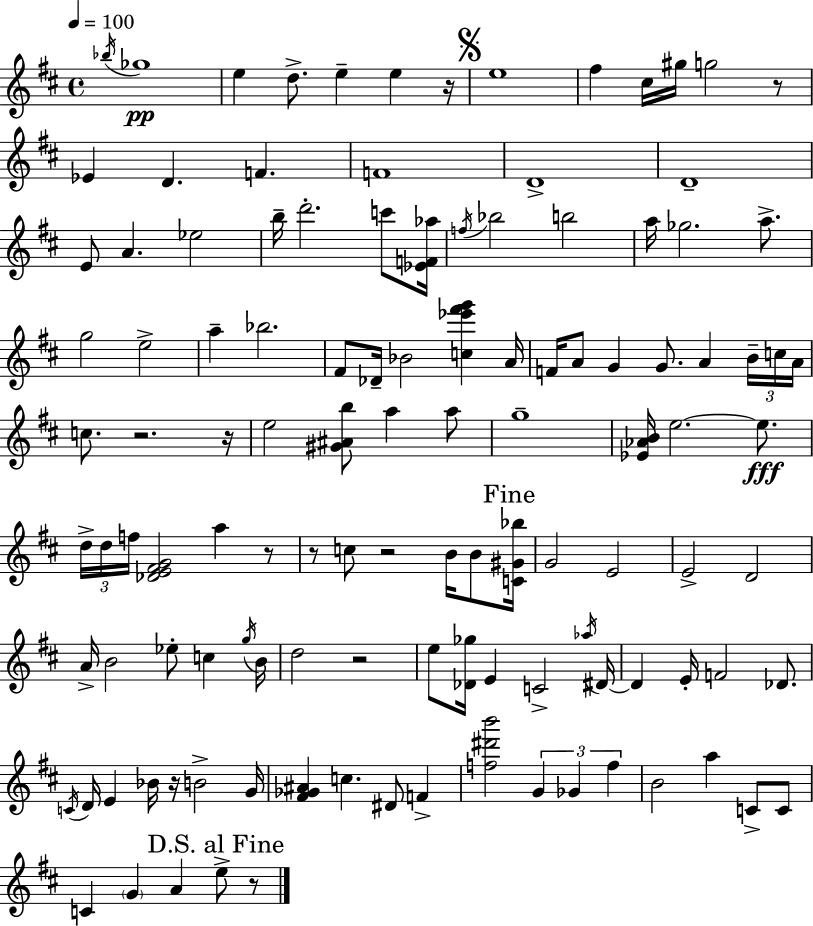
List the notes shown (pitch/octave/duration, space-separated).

{Bb5/s} Gb5/w E5/q D5/e. E5/q E5/q R/s E5/w F#5/q C#5/s G#5/s G5/h R/e Eb4/q D4/q. F4/q. F4/w D4/w D4/w E4/e A4/q. Eb5/h B5/s D6/h. C6/e [Eb4,F4,Ab5]/s {F5/s} Bb5/h B5/h A5/s Gb5/h. A5/e. G5/h E5/h A5/q Bb5/h. F#4/e Db4/s Bb4/h [C5,Eb6,F#6,G6]/q A4/s F4/s A4/e G4/q G4/e. A4/q 3(B4/s C5/s A4/s) C5/e. R/h. R/s E5/h [G#4,A#4,B5]/e A5/q A5/e G5/w [Eb4,Ab4,B4]/s E5/h. E5/e. 3(D5/s D5/s F5/s) [Db4,E4,F#4,G4]/h A5/q R/e R/e C5/e R/h B4/s B4/e [C4,G#4,Bb5]/s G4/h E4/h E4/h D4/h A4/s B4/h Eb5/e C5/q {G5/s} B4/s D5/h R/h E5/e [Db4,Gb5]/s E4/q C4/h {Ab5/s} D#4/s D#4/q E4/s F4/h Db4/e. {C4/s} D4/s E4/q Bb4/s R/s B4/h G4/s [F#4,Gb4,A#4]/q C5/q. D#4/e F4/q [F5,D#6,B6]/h 3(G4/q Gb4/q F5/q) B4/h A5/q C4/e C4/e C4/q G4/q A4/q E5/e R/e